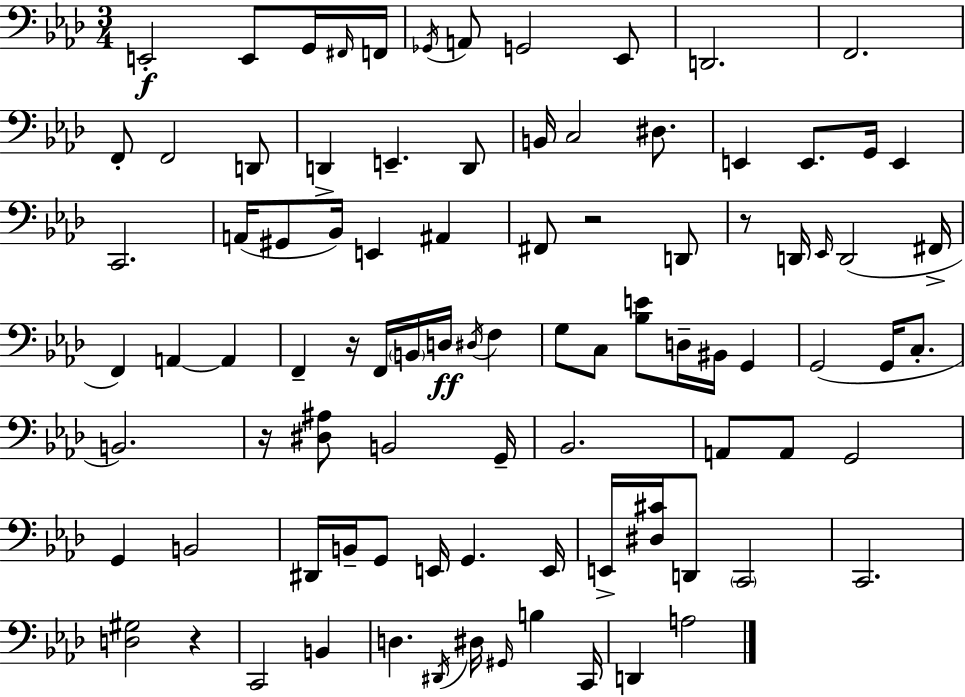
E2/h E2/e G2/s {F#2/s} F2/s {Gb2/s} A2/e G2/h Eb2/e D2/h. F2/h. F2/e F2/h D2/e D2/q E2/q. D2/e B2/s C3/h D#3/e. E2/q E2/e. G2/s E2/q C2/h. A2/s G#2/e Bb2/s E2/q A#2/q F#2/e R/h D2/e R/e D2/s {Eb2/s} D2/h F#2/s F2/q A2/q A2/q F2/q R/s F2/s B2/s D3/s {D#3/s} F3/q G3/e C3/e [Bb3,E4]/e D3/s B#2/s G2/q G2/h G2/s C3/e. B2/h. R/s [D#3,A#3]/e B2/h G2/s Bb2/h. A2/e A2/e G2/h G2/q B2/h D#2/s B2/s G2/e E2/s G2/q. E2/s E2/s [D#3,C#4]/s D2/e C2/h C2/h. [D3,G#3]/h R/q C2/h B2/q D3/q. {D#2/s} D#3/s {G#2/s} B3/q C2/s D2/q A3/h